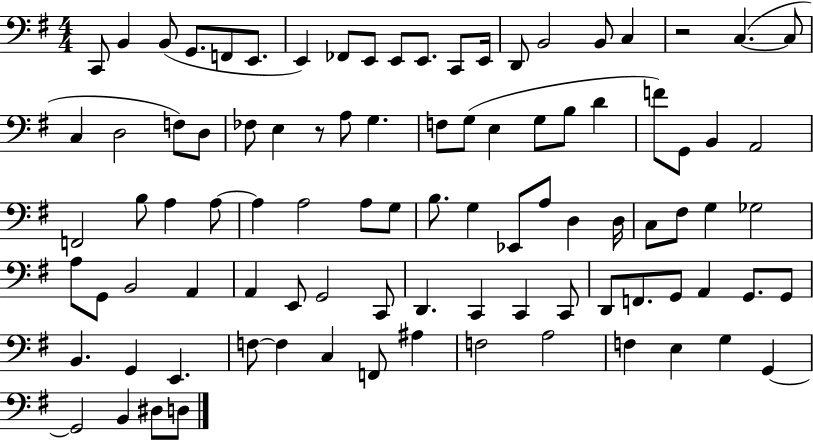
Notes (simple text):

C2/e B2/q B2/e G2/e. F2/e E2/e. E2/q Fb2/e E2/e E2/e E2/e. C2/e E2/s D2/e B2/h B2/e C3/q R/h C3/q. C3/e C3/q D3/h F3/e D3/e Fb3/e E3/q R/e A3/e G3/q. F3/e G3/e E3/q G3/e B3/e D4/q F4/e G2/e B2/q A2/h F2/h B3/e A3/q A3/e A3/q A3/h A3/e G3/e B3/e. G3/q Eb2/e A3/e D3/q D3/s C3/e F#3/e G3/q Gb3/h A3/e G2/e B2/h A2/q A2/q E2/e G2/h C2/e D2/q. C2/q C2/q C2/e D2/e F2/e. G2/e A2/q G2/e. G2/e B2/q. G2/q E2/q. F3/e F3/q C3/q F2/e A#3/q F3/h A3/h F3/q E3/q G3/q G2/q G2/h B2/q D#3/e D3/e